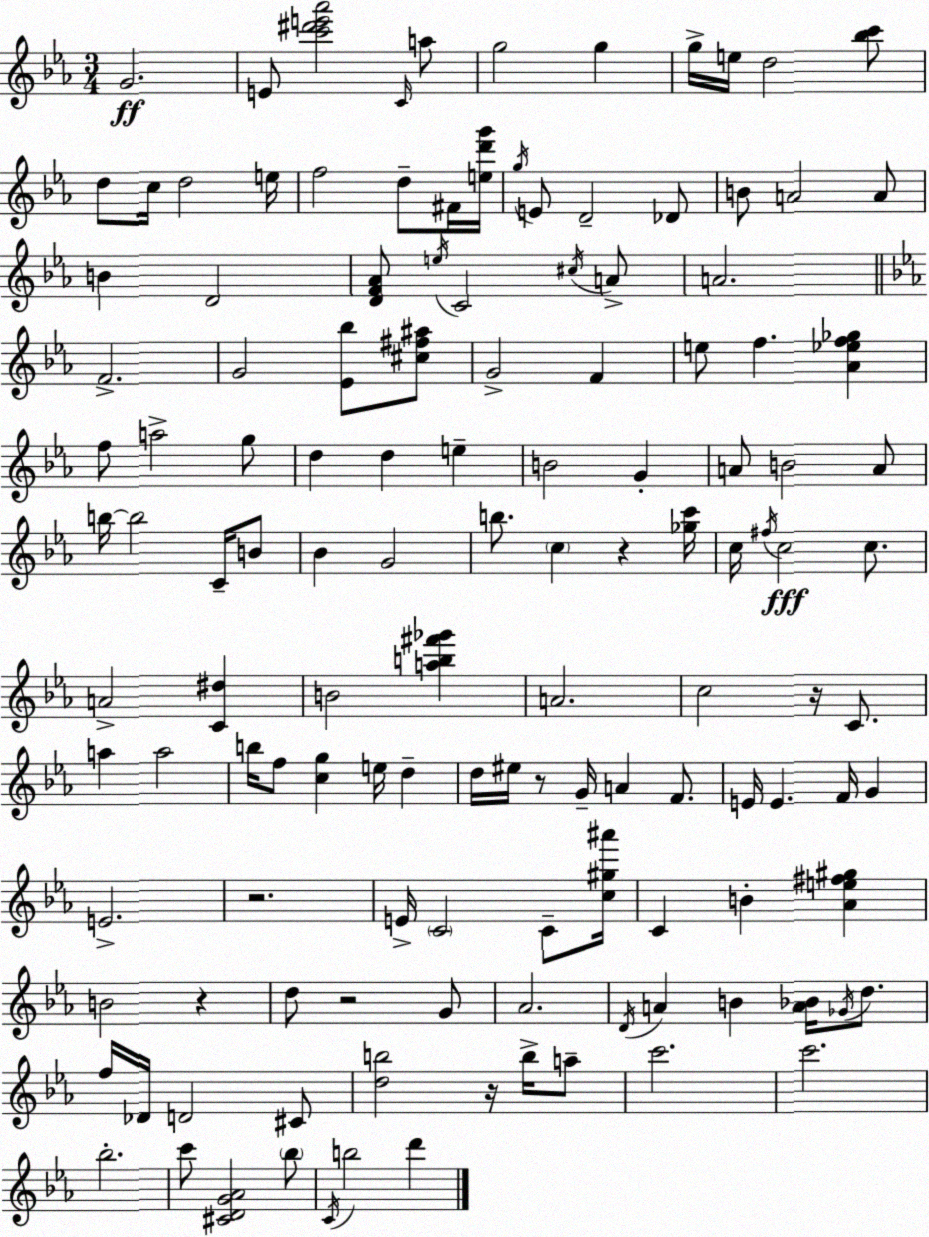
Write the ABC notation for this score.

X:1
T:
M:3/4
L:1/8
K:Cm
!ff!G6 | =E [c'^d'=e'a']4 {C/2} =a | g4 g2 | !accent!g/2 =e/2 d4 [bc'] |
d c/2 d4 =e/2 | f4 !tenuto!d ^F/2 [=ed'g']/2 | {/g/2} =E !tenuto!D4 _D | =B =A4 =A |
=B2 D4 | [DFA] {/=e/2} C4 {/^c/2} !accent!=A | =A6 ||
K:Eb
!accent!F6 | G4 [Eb] [^c^f^a] | !accent!G4 F2 | =e f3 [A_ef_g]2 |
f !accent!=a4 g | d2 d2 !tenuto!=e2 | =B4 .G2 | =A =B4 =A |
=b/2- =b4 !tenuto!C/2 =B | B2 G4 | =b3/2 c2 z2 [_gc']/2 | c/2 {/^f/2} !fff!c4 c3/2 |
!accent!=A4 [C^d]2 | =B4 [=a=b^f'_g']2 | =A6 | c4 z/2 C3/2 |
=a2 =a4 | =b/2 f [cg]2 =e/2 !tenuto!d2 | d/2 ^e/2 z !tenuto!G/2 =A2 F3/2 | =E/2 =E3 F/2 G2 |
!accent!=E6 | z6 | !accent!=E/2 C4 !tenuto!C [c^g^a']/2 | C2 .=B2 [A=e^f^g]2 |
=B4 z2 | d z4 G | A6 | {/D/2} =A2 =B2 [=A_B]/2 {/_G/2} d3/2 |
f/2 _D/2 =D4 ^C | [d=b]4 z/2 !accent!=b/2 !tenuto!=a | c'6 | c'6 |
.b6 | c' [^CDGA]4 b | {/C/2} =b4 d'2 |]